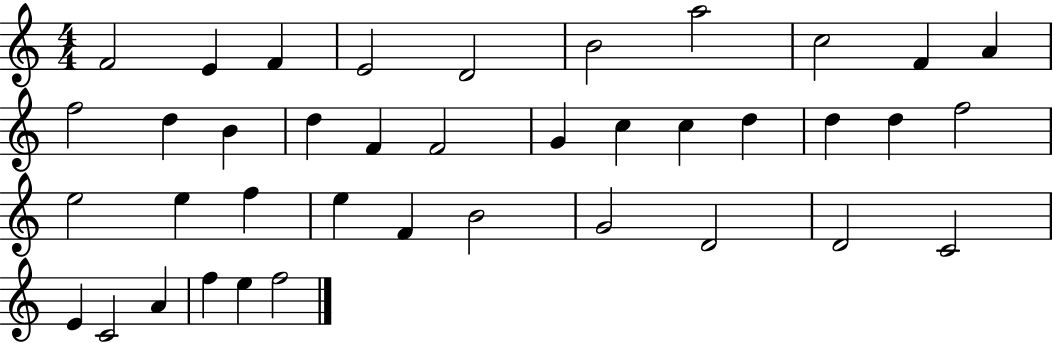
F4/h E4/q F4/q E4/h D4/h B4/h A5/h C5/h F4/q A4/q F5/h D5/q B4/q D5/q F4/q F4/h G4/q C5/q C5/q D5/q D5/q D5/q F5/h E5/h E5/q F5/q E5/q F4/q B4/h G4/h D4/h D4/h C4/h E4/q C4/h A4/q F5/q E5/q F5/h